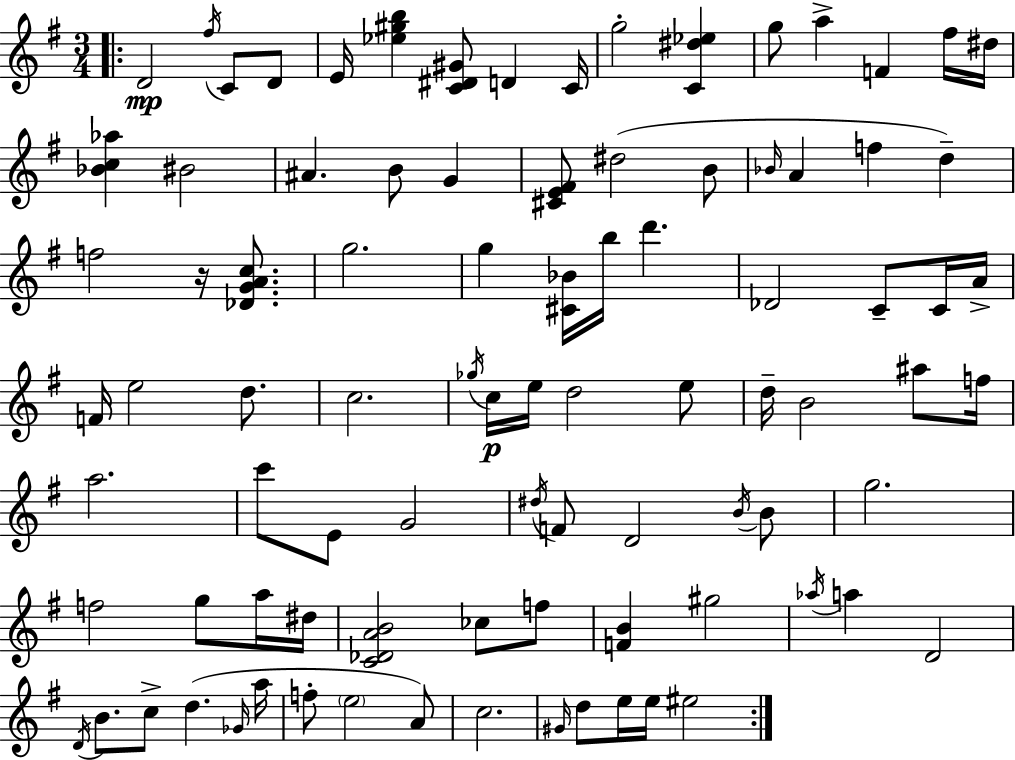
D4/h {F#5/s} C4/e D4/e E4/s [Eb5,G#5,B5]/q [C4,D#4,G#4]/e D4/q C4/s G5/h [C4,D#5,Eb5]/q G5/e A5/q F4/q F#5/s D#5/s [Bb4,C5,Ab5]/q B#4/h A#4/q. B4/e G4/q [C#4,E4,F#4]/e D#5/h B4/e {Bb4/s} A4/q F5/q D5/q F5/h R/s [Db4,G4,A4,C5]/e. G5/h. G5/q [C#4,Bb4]/s B5/s D6/q. Db4/h C4/e C4/s A4/s F4/s E5/h D5/e. C5/h. {Gb5/s} C5/s E5/s D5/h E5/e D5/s B4/h A#5/e F5/s A5/h. C6/e E4/e G4/h {D#5/s} F4/e D4/h {B4/s} B4/e G5/h. F5/h G5/e A5/s D#5/s [C4,Db4,A4,B4]/h Cb5/e F5/e [F4,B4]/q G#5/h {Ab5/s} A5/q D4/h {D4/s} B4/e. C5/e D5/q. {Gb4/s} A5/s F5/e E5/h A4/e C5/h. {G#4/s} D5/e E5/s E5/s E#5/h